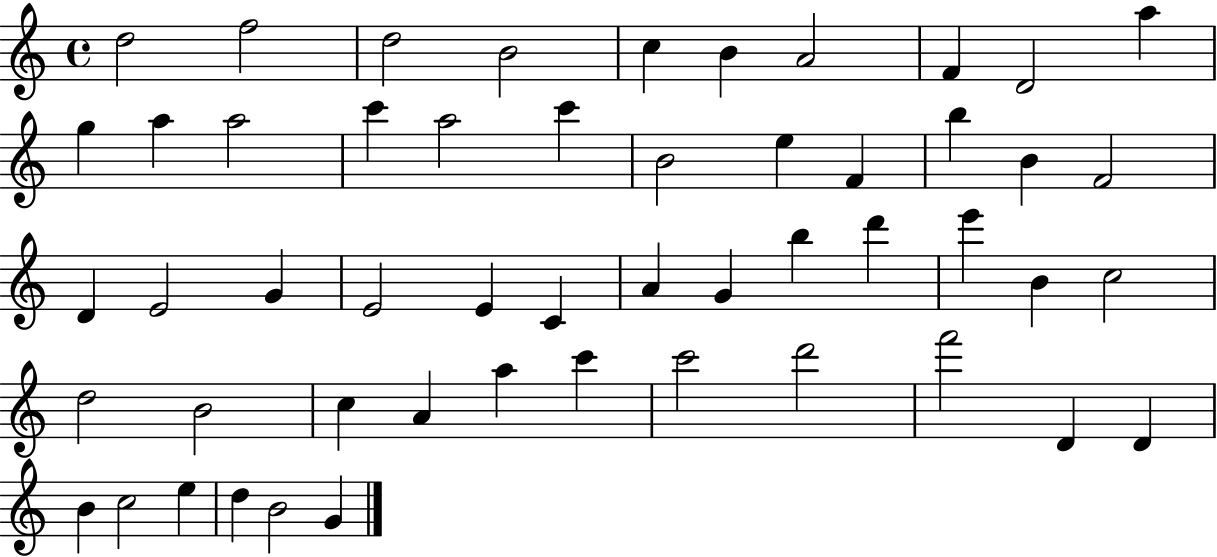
{
  \clef treble
  \time 4/4
  \defaultTimeSignature
  \key c \major
  d''2 f''2 | d''2 b'2 | c''4 b'4 a'2 | f'4 d'2 a''4 | \break g''4 a''4 a''2 | c'''4 a''2 c'''4 | b'2 e''4 f'4 | b''4 b'4 f'2 | \break d'4 e'2 g'4 | e'2 e'4 c'4 | a'4 g'4 b''4 d'''4 | e'''4 b'4 c''2 | \break d''2 b'2 | c''4 a'4 a''4 c'''4 | c'''2 d'''2 | f'''2 d'4 d'4 | \break b'4 c''2 e''4 | d''4 b'2 g'4 | \bar "|."
}